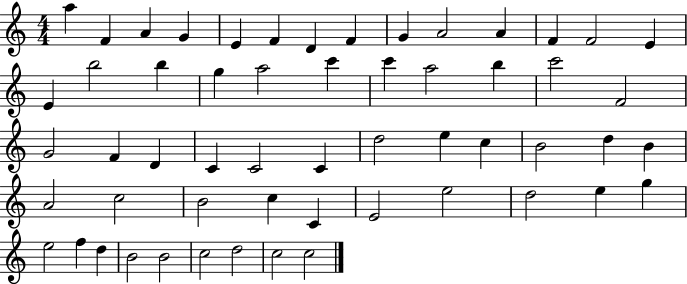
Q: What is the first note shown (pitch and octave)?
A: A5